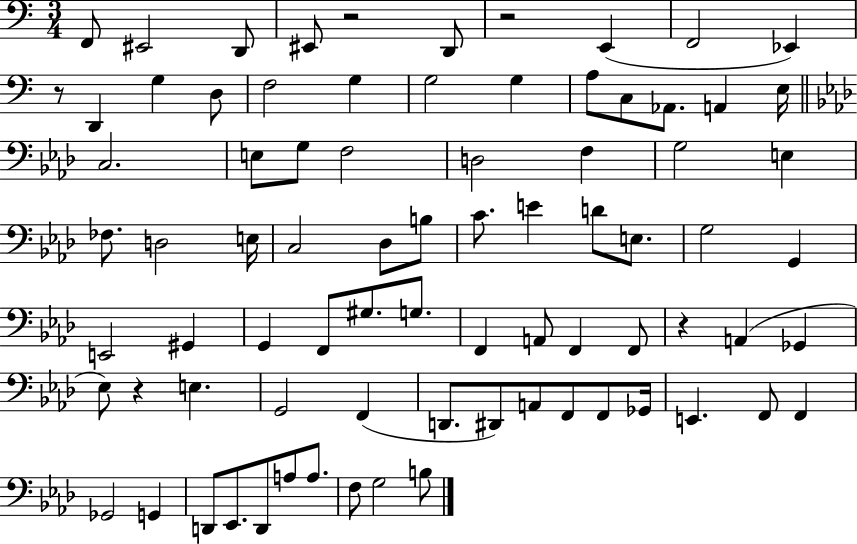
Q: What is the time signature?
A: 3/4